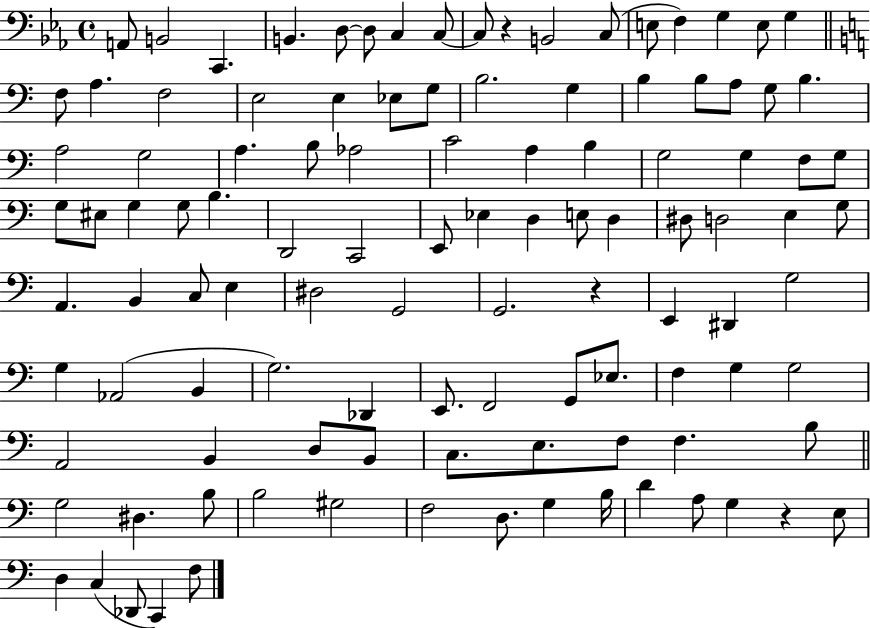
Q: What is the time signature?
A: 4/4